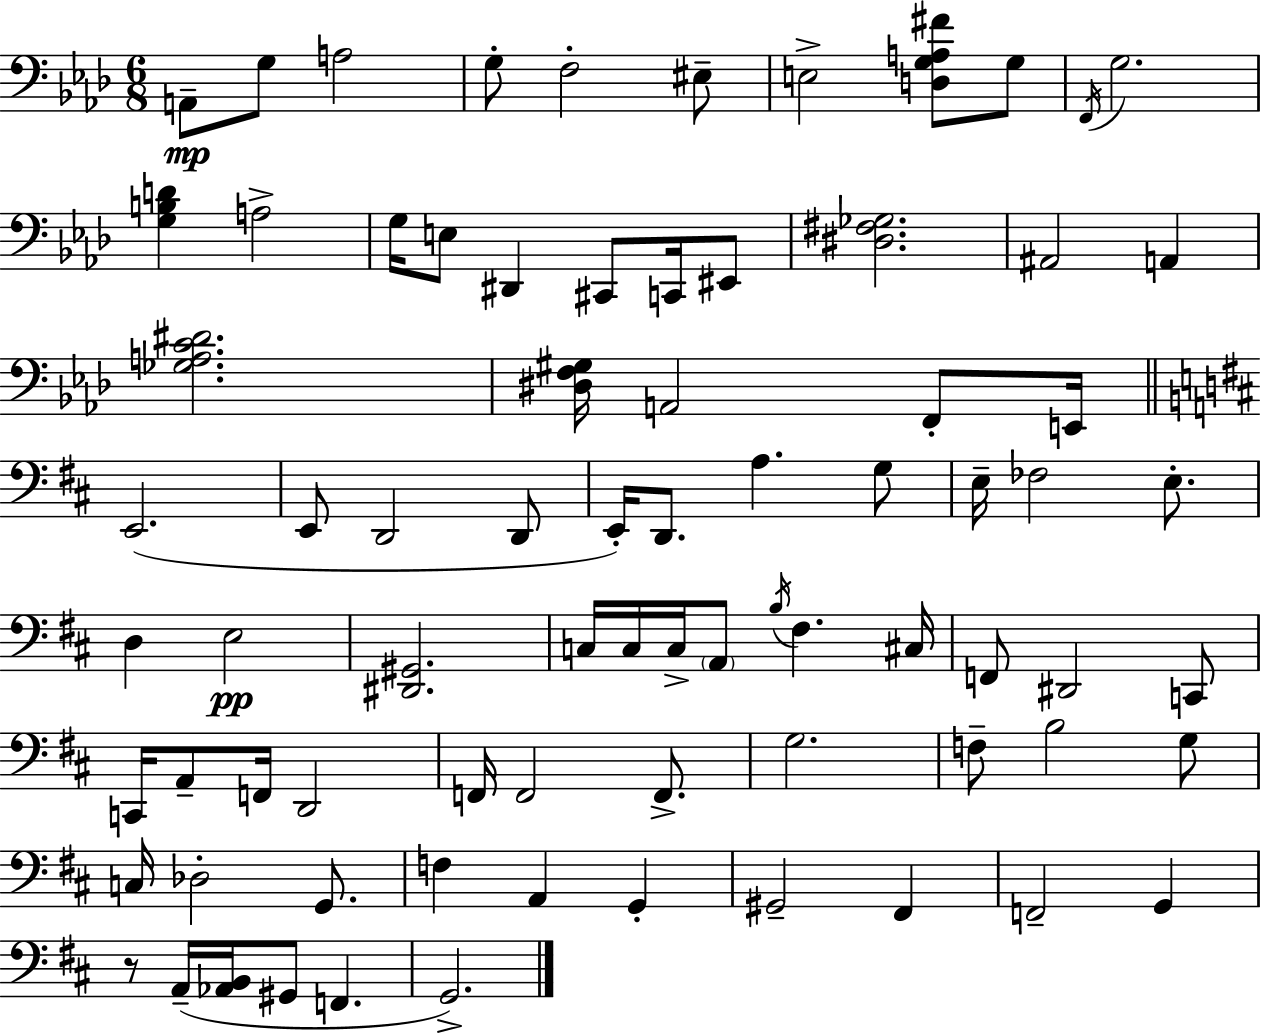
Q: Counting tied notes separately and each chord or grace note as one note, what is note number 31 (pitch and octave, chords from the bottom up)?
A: D2